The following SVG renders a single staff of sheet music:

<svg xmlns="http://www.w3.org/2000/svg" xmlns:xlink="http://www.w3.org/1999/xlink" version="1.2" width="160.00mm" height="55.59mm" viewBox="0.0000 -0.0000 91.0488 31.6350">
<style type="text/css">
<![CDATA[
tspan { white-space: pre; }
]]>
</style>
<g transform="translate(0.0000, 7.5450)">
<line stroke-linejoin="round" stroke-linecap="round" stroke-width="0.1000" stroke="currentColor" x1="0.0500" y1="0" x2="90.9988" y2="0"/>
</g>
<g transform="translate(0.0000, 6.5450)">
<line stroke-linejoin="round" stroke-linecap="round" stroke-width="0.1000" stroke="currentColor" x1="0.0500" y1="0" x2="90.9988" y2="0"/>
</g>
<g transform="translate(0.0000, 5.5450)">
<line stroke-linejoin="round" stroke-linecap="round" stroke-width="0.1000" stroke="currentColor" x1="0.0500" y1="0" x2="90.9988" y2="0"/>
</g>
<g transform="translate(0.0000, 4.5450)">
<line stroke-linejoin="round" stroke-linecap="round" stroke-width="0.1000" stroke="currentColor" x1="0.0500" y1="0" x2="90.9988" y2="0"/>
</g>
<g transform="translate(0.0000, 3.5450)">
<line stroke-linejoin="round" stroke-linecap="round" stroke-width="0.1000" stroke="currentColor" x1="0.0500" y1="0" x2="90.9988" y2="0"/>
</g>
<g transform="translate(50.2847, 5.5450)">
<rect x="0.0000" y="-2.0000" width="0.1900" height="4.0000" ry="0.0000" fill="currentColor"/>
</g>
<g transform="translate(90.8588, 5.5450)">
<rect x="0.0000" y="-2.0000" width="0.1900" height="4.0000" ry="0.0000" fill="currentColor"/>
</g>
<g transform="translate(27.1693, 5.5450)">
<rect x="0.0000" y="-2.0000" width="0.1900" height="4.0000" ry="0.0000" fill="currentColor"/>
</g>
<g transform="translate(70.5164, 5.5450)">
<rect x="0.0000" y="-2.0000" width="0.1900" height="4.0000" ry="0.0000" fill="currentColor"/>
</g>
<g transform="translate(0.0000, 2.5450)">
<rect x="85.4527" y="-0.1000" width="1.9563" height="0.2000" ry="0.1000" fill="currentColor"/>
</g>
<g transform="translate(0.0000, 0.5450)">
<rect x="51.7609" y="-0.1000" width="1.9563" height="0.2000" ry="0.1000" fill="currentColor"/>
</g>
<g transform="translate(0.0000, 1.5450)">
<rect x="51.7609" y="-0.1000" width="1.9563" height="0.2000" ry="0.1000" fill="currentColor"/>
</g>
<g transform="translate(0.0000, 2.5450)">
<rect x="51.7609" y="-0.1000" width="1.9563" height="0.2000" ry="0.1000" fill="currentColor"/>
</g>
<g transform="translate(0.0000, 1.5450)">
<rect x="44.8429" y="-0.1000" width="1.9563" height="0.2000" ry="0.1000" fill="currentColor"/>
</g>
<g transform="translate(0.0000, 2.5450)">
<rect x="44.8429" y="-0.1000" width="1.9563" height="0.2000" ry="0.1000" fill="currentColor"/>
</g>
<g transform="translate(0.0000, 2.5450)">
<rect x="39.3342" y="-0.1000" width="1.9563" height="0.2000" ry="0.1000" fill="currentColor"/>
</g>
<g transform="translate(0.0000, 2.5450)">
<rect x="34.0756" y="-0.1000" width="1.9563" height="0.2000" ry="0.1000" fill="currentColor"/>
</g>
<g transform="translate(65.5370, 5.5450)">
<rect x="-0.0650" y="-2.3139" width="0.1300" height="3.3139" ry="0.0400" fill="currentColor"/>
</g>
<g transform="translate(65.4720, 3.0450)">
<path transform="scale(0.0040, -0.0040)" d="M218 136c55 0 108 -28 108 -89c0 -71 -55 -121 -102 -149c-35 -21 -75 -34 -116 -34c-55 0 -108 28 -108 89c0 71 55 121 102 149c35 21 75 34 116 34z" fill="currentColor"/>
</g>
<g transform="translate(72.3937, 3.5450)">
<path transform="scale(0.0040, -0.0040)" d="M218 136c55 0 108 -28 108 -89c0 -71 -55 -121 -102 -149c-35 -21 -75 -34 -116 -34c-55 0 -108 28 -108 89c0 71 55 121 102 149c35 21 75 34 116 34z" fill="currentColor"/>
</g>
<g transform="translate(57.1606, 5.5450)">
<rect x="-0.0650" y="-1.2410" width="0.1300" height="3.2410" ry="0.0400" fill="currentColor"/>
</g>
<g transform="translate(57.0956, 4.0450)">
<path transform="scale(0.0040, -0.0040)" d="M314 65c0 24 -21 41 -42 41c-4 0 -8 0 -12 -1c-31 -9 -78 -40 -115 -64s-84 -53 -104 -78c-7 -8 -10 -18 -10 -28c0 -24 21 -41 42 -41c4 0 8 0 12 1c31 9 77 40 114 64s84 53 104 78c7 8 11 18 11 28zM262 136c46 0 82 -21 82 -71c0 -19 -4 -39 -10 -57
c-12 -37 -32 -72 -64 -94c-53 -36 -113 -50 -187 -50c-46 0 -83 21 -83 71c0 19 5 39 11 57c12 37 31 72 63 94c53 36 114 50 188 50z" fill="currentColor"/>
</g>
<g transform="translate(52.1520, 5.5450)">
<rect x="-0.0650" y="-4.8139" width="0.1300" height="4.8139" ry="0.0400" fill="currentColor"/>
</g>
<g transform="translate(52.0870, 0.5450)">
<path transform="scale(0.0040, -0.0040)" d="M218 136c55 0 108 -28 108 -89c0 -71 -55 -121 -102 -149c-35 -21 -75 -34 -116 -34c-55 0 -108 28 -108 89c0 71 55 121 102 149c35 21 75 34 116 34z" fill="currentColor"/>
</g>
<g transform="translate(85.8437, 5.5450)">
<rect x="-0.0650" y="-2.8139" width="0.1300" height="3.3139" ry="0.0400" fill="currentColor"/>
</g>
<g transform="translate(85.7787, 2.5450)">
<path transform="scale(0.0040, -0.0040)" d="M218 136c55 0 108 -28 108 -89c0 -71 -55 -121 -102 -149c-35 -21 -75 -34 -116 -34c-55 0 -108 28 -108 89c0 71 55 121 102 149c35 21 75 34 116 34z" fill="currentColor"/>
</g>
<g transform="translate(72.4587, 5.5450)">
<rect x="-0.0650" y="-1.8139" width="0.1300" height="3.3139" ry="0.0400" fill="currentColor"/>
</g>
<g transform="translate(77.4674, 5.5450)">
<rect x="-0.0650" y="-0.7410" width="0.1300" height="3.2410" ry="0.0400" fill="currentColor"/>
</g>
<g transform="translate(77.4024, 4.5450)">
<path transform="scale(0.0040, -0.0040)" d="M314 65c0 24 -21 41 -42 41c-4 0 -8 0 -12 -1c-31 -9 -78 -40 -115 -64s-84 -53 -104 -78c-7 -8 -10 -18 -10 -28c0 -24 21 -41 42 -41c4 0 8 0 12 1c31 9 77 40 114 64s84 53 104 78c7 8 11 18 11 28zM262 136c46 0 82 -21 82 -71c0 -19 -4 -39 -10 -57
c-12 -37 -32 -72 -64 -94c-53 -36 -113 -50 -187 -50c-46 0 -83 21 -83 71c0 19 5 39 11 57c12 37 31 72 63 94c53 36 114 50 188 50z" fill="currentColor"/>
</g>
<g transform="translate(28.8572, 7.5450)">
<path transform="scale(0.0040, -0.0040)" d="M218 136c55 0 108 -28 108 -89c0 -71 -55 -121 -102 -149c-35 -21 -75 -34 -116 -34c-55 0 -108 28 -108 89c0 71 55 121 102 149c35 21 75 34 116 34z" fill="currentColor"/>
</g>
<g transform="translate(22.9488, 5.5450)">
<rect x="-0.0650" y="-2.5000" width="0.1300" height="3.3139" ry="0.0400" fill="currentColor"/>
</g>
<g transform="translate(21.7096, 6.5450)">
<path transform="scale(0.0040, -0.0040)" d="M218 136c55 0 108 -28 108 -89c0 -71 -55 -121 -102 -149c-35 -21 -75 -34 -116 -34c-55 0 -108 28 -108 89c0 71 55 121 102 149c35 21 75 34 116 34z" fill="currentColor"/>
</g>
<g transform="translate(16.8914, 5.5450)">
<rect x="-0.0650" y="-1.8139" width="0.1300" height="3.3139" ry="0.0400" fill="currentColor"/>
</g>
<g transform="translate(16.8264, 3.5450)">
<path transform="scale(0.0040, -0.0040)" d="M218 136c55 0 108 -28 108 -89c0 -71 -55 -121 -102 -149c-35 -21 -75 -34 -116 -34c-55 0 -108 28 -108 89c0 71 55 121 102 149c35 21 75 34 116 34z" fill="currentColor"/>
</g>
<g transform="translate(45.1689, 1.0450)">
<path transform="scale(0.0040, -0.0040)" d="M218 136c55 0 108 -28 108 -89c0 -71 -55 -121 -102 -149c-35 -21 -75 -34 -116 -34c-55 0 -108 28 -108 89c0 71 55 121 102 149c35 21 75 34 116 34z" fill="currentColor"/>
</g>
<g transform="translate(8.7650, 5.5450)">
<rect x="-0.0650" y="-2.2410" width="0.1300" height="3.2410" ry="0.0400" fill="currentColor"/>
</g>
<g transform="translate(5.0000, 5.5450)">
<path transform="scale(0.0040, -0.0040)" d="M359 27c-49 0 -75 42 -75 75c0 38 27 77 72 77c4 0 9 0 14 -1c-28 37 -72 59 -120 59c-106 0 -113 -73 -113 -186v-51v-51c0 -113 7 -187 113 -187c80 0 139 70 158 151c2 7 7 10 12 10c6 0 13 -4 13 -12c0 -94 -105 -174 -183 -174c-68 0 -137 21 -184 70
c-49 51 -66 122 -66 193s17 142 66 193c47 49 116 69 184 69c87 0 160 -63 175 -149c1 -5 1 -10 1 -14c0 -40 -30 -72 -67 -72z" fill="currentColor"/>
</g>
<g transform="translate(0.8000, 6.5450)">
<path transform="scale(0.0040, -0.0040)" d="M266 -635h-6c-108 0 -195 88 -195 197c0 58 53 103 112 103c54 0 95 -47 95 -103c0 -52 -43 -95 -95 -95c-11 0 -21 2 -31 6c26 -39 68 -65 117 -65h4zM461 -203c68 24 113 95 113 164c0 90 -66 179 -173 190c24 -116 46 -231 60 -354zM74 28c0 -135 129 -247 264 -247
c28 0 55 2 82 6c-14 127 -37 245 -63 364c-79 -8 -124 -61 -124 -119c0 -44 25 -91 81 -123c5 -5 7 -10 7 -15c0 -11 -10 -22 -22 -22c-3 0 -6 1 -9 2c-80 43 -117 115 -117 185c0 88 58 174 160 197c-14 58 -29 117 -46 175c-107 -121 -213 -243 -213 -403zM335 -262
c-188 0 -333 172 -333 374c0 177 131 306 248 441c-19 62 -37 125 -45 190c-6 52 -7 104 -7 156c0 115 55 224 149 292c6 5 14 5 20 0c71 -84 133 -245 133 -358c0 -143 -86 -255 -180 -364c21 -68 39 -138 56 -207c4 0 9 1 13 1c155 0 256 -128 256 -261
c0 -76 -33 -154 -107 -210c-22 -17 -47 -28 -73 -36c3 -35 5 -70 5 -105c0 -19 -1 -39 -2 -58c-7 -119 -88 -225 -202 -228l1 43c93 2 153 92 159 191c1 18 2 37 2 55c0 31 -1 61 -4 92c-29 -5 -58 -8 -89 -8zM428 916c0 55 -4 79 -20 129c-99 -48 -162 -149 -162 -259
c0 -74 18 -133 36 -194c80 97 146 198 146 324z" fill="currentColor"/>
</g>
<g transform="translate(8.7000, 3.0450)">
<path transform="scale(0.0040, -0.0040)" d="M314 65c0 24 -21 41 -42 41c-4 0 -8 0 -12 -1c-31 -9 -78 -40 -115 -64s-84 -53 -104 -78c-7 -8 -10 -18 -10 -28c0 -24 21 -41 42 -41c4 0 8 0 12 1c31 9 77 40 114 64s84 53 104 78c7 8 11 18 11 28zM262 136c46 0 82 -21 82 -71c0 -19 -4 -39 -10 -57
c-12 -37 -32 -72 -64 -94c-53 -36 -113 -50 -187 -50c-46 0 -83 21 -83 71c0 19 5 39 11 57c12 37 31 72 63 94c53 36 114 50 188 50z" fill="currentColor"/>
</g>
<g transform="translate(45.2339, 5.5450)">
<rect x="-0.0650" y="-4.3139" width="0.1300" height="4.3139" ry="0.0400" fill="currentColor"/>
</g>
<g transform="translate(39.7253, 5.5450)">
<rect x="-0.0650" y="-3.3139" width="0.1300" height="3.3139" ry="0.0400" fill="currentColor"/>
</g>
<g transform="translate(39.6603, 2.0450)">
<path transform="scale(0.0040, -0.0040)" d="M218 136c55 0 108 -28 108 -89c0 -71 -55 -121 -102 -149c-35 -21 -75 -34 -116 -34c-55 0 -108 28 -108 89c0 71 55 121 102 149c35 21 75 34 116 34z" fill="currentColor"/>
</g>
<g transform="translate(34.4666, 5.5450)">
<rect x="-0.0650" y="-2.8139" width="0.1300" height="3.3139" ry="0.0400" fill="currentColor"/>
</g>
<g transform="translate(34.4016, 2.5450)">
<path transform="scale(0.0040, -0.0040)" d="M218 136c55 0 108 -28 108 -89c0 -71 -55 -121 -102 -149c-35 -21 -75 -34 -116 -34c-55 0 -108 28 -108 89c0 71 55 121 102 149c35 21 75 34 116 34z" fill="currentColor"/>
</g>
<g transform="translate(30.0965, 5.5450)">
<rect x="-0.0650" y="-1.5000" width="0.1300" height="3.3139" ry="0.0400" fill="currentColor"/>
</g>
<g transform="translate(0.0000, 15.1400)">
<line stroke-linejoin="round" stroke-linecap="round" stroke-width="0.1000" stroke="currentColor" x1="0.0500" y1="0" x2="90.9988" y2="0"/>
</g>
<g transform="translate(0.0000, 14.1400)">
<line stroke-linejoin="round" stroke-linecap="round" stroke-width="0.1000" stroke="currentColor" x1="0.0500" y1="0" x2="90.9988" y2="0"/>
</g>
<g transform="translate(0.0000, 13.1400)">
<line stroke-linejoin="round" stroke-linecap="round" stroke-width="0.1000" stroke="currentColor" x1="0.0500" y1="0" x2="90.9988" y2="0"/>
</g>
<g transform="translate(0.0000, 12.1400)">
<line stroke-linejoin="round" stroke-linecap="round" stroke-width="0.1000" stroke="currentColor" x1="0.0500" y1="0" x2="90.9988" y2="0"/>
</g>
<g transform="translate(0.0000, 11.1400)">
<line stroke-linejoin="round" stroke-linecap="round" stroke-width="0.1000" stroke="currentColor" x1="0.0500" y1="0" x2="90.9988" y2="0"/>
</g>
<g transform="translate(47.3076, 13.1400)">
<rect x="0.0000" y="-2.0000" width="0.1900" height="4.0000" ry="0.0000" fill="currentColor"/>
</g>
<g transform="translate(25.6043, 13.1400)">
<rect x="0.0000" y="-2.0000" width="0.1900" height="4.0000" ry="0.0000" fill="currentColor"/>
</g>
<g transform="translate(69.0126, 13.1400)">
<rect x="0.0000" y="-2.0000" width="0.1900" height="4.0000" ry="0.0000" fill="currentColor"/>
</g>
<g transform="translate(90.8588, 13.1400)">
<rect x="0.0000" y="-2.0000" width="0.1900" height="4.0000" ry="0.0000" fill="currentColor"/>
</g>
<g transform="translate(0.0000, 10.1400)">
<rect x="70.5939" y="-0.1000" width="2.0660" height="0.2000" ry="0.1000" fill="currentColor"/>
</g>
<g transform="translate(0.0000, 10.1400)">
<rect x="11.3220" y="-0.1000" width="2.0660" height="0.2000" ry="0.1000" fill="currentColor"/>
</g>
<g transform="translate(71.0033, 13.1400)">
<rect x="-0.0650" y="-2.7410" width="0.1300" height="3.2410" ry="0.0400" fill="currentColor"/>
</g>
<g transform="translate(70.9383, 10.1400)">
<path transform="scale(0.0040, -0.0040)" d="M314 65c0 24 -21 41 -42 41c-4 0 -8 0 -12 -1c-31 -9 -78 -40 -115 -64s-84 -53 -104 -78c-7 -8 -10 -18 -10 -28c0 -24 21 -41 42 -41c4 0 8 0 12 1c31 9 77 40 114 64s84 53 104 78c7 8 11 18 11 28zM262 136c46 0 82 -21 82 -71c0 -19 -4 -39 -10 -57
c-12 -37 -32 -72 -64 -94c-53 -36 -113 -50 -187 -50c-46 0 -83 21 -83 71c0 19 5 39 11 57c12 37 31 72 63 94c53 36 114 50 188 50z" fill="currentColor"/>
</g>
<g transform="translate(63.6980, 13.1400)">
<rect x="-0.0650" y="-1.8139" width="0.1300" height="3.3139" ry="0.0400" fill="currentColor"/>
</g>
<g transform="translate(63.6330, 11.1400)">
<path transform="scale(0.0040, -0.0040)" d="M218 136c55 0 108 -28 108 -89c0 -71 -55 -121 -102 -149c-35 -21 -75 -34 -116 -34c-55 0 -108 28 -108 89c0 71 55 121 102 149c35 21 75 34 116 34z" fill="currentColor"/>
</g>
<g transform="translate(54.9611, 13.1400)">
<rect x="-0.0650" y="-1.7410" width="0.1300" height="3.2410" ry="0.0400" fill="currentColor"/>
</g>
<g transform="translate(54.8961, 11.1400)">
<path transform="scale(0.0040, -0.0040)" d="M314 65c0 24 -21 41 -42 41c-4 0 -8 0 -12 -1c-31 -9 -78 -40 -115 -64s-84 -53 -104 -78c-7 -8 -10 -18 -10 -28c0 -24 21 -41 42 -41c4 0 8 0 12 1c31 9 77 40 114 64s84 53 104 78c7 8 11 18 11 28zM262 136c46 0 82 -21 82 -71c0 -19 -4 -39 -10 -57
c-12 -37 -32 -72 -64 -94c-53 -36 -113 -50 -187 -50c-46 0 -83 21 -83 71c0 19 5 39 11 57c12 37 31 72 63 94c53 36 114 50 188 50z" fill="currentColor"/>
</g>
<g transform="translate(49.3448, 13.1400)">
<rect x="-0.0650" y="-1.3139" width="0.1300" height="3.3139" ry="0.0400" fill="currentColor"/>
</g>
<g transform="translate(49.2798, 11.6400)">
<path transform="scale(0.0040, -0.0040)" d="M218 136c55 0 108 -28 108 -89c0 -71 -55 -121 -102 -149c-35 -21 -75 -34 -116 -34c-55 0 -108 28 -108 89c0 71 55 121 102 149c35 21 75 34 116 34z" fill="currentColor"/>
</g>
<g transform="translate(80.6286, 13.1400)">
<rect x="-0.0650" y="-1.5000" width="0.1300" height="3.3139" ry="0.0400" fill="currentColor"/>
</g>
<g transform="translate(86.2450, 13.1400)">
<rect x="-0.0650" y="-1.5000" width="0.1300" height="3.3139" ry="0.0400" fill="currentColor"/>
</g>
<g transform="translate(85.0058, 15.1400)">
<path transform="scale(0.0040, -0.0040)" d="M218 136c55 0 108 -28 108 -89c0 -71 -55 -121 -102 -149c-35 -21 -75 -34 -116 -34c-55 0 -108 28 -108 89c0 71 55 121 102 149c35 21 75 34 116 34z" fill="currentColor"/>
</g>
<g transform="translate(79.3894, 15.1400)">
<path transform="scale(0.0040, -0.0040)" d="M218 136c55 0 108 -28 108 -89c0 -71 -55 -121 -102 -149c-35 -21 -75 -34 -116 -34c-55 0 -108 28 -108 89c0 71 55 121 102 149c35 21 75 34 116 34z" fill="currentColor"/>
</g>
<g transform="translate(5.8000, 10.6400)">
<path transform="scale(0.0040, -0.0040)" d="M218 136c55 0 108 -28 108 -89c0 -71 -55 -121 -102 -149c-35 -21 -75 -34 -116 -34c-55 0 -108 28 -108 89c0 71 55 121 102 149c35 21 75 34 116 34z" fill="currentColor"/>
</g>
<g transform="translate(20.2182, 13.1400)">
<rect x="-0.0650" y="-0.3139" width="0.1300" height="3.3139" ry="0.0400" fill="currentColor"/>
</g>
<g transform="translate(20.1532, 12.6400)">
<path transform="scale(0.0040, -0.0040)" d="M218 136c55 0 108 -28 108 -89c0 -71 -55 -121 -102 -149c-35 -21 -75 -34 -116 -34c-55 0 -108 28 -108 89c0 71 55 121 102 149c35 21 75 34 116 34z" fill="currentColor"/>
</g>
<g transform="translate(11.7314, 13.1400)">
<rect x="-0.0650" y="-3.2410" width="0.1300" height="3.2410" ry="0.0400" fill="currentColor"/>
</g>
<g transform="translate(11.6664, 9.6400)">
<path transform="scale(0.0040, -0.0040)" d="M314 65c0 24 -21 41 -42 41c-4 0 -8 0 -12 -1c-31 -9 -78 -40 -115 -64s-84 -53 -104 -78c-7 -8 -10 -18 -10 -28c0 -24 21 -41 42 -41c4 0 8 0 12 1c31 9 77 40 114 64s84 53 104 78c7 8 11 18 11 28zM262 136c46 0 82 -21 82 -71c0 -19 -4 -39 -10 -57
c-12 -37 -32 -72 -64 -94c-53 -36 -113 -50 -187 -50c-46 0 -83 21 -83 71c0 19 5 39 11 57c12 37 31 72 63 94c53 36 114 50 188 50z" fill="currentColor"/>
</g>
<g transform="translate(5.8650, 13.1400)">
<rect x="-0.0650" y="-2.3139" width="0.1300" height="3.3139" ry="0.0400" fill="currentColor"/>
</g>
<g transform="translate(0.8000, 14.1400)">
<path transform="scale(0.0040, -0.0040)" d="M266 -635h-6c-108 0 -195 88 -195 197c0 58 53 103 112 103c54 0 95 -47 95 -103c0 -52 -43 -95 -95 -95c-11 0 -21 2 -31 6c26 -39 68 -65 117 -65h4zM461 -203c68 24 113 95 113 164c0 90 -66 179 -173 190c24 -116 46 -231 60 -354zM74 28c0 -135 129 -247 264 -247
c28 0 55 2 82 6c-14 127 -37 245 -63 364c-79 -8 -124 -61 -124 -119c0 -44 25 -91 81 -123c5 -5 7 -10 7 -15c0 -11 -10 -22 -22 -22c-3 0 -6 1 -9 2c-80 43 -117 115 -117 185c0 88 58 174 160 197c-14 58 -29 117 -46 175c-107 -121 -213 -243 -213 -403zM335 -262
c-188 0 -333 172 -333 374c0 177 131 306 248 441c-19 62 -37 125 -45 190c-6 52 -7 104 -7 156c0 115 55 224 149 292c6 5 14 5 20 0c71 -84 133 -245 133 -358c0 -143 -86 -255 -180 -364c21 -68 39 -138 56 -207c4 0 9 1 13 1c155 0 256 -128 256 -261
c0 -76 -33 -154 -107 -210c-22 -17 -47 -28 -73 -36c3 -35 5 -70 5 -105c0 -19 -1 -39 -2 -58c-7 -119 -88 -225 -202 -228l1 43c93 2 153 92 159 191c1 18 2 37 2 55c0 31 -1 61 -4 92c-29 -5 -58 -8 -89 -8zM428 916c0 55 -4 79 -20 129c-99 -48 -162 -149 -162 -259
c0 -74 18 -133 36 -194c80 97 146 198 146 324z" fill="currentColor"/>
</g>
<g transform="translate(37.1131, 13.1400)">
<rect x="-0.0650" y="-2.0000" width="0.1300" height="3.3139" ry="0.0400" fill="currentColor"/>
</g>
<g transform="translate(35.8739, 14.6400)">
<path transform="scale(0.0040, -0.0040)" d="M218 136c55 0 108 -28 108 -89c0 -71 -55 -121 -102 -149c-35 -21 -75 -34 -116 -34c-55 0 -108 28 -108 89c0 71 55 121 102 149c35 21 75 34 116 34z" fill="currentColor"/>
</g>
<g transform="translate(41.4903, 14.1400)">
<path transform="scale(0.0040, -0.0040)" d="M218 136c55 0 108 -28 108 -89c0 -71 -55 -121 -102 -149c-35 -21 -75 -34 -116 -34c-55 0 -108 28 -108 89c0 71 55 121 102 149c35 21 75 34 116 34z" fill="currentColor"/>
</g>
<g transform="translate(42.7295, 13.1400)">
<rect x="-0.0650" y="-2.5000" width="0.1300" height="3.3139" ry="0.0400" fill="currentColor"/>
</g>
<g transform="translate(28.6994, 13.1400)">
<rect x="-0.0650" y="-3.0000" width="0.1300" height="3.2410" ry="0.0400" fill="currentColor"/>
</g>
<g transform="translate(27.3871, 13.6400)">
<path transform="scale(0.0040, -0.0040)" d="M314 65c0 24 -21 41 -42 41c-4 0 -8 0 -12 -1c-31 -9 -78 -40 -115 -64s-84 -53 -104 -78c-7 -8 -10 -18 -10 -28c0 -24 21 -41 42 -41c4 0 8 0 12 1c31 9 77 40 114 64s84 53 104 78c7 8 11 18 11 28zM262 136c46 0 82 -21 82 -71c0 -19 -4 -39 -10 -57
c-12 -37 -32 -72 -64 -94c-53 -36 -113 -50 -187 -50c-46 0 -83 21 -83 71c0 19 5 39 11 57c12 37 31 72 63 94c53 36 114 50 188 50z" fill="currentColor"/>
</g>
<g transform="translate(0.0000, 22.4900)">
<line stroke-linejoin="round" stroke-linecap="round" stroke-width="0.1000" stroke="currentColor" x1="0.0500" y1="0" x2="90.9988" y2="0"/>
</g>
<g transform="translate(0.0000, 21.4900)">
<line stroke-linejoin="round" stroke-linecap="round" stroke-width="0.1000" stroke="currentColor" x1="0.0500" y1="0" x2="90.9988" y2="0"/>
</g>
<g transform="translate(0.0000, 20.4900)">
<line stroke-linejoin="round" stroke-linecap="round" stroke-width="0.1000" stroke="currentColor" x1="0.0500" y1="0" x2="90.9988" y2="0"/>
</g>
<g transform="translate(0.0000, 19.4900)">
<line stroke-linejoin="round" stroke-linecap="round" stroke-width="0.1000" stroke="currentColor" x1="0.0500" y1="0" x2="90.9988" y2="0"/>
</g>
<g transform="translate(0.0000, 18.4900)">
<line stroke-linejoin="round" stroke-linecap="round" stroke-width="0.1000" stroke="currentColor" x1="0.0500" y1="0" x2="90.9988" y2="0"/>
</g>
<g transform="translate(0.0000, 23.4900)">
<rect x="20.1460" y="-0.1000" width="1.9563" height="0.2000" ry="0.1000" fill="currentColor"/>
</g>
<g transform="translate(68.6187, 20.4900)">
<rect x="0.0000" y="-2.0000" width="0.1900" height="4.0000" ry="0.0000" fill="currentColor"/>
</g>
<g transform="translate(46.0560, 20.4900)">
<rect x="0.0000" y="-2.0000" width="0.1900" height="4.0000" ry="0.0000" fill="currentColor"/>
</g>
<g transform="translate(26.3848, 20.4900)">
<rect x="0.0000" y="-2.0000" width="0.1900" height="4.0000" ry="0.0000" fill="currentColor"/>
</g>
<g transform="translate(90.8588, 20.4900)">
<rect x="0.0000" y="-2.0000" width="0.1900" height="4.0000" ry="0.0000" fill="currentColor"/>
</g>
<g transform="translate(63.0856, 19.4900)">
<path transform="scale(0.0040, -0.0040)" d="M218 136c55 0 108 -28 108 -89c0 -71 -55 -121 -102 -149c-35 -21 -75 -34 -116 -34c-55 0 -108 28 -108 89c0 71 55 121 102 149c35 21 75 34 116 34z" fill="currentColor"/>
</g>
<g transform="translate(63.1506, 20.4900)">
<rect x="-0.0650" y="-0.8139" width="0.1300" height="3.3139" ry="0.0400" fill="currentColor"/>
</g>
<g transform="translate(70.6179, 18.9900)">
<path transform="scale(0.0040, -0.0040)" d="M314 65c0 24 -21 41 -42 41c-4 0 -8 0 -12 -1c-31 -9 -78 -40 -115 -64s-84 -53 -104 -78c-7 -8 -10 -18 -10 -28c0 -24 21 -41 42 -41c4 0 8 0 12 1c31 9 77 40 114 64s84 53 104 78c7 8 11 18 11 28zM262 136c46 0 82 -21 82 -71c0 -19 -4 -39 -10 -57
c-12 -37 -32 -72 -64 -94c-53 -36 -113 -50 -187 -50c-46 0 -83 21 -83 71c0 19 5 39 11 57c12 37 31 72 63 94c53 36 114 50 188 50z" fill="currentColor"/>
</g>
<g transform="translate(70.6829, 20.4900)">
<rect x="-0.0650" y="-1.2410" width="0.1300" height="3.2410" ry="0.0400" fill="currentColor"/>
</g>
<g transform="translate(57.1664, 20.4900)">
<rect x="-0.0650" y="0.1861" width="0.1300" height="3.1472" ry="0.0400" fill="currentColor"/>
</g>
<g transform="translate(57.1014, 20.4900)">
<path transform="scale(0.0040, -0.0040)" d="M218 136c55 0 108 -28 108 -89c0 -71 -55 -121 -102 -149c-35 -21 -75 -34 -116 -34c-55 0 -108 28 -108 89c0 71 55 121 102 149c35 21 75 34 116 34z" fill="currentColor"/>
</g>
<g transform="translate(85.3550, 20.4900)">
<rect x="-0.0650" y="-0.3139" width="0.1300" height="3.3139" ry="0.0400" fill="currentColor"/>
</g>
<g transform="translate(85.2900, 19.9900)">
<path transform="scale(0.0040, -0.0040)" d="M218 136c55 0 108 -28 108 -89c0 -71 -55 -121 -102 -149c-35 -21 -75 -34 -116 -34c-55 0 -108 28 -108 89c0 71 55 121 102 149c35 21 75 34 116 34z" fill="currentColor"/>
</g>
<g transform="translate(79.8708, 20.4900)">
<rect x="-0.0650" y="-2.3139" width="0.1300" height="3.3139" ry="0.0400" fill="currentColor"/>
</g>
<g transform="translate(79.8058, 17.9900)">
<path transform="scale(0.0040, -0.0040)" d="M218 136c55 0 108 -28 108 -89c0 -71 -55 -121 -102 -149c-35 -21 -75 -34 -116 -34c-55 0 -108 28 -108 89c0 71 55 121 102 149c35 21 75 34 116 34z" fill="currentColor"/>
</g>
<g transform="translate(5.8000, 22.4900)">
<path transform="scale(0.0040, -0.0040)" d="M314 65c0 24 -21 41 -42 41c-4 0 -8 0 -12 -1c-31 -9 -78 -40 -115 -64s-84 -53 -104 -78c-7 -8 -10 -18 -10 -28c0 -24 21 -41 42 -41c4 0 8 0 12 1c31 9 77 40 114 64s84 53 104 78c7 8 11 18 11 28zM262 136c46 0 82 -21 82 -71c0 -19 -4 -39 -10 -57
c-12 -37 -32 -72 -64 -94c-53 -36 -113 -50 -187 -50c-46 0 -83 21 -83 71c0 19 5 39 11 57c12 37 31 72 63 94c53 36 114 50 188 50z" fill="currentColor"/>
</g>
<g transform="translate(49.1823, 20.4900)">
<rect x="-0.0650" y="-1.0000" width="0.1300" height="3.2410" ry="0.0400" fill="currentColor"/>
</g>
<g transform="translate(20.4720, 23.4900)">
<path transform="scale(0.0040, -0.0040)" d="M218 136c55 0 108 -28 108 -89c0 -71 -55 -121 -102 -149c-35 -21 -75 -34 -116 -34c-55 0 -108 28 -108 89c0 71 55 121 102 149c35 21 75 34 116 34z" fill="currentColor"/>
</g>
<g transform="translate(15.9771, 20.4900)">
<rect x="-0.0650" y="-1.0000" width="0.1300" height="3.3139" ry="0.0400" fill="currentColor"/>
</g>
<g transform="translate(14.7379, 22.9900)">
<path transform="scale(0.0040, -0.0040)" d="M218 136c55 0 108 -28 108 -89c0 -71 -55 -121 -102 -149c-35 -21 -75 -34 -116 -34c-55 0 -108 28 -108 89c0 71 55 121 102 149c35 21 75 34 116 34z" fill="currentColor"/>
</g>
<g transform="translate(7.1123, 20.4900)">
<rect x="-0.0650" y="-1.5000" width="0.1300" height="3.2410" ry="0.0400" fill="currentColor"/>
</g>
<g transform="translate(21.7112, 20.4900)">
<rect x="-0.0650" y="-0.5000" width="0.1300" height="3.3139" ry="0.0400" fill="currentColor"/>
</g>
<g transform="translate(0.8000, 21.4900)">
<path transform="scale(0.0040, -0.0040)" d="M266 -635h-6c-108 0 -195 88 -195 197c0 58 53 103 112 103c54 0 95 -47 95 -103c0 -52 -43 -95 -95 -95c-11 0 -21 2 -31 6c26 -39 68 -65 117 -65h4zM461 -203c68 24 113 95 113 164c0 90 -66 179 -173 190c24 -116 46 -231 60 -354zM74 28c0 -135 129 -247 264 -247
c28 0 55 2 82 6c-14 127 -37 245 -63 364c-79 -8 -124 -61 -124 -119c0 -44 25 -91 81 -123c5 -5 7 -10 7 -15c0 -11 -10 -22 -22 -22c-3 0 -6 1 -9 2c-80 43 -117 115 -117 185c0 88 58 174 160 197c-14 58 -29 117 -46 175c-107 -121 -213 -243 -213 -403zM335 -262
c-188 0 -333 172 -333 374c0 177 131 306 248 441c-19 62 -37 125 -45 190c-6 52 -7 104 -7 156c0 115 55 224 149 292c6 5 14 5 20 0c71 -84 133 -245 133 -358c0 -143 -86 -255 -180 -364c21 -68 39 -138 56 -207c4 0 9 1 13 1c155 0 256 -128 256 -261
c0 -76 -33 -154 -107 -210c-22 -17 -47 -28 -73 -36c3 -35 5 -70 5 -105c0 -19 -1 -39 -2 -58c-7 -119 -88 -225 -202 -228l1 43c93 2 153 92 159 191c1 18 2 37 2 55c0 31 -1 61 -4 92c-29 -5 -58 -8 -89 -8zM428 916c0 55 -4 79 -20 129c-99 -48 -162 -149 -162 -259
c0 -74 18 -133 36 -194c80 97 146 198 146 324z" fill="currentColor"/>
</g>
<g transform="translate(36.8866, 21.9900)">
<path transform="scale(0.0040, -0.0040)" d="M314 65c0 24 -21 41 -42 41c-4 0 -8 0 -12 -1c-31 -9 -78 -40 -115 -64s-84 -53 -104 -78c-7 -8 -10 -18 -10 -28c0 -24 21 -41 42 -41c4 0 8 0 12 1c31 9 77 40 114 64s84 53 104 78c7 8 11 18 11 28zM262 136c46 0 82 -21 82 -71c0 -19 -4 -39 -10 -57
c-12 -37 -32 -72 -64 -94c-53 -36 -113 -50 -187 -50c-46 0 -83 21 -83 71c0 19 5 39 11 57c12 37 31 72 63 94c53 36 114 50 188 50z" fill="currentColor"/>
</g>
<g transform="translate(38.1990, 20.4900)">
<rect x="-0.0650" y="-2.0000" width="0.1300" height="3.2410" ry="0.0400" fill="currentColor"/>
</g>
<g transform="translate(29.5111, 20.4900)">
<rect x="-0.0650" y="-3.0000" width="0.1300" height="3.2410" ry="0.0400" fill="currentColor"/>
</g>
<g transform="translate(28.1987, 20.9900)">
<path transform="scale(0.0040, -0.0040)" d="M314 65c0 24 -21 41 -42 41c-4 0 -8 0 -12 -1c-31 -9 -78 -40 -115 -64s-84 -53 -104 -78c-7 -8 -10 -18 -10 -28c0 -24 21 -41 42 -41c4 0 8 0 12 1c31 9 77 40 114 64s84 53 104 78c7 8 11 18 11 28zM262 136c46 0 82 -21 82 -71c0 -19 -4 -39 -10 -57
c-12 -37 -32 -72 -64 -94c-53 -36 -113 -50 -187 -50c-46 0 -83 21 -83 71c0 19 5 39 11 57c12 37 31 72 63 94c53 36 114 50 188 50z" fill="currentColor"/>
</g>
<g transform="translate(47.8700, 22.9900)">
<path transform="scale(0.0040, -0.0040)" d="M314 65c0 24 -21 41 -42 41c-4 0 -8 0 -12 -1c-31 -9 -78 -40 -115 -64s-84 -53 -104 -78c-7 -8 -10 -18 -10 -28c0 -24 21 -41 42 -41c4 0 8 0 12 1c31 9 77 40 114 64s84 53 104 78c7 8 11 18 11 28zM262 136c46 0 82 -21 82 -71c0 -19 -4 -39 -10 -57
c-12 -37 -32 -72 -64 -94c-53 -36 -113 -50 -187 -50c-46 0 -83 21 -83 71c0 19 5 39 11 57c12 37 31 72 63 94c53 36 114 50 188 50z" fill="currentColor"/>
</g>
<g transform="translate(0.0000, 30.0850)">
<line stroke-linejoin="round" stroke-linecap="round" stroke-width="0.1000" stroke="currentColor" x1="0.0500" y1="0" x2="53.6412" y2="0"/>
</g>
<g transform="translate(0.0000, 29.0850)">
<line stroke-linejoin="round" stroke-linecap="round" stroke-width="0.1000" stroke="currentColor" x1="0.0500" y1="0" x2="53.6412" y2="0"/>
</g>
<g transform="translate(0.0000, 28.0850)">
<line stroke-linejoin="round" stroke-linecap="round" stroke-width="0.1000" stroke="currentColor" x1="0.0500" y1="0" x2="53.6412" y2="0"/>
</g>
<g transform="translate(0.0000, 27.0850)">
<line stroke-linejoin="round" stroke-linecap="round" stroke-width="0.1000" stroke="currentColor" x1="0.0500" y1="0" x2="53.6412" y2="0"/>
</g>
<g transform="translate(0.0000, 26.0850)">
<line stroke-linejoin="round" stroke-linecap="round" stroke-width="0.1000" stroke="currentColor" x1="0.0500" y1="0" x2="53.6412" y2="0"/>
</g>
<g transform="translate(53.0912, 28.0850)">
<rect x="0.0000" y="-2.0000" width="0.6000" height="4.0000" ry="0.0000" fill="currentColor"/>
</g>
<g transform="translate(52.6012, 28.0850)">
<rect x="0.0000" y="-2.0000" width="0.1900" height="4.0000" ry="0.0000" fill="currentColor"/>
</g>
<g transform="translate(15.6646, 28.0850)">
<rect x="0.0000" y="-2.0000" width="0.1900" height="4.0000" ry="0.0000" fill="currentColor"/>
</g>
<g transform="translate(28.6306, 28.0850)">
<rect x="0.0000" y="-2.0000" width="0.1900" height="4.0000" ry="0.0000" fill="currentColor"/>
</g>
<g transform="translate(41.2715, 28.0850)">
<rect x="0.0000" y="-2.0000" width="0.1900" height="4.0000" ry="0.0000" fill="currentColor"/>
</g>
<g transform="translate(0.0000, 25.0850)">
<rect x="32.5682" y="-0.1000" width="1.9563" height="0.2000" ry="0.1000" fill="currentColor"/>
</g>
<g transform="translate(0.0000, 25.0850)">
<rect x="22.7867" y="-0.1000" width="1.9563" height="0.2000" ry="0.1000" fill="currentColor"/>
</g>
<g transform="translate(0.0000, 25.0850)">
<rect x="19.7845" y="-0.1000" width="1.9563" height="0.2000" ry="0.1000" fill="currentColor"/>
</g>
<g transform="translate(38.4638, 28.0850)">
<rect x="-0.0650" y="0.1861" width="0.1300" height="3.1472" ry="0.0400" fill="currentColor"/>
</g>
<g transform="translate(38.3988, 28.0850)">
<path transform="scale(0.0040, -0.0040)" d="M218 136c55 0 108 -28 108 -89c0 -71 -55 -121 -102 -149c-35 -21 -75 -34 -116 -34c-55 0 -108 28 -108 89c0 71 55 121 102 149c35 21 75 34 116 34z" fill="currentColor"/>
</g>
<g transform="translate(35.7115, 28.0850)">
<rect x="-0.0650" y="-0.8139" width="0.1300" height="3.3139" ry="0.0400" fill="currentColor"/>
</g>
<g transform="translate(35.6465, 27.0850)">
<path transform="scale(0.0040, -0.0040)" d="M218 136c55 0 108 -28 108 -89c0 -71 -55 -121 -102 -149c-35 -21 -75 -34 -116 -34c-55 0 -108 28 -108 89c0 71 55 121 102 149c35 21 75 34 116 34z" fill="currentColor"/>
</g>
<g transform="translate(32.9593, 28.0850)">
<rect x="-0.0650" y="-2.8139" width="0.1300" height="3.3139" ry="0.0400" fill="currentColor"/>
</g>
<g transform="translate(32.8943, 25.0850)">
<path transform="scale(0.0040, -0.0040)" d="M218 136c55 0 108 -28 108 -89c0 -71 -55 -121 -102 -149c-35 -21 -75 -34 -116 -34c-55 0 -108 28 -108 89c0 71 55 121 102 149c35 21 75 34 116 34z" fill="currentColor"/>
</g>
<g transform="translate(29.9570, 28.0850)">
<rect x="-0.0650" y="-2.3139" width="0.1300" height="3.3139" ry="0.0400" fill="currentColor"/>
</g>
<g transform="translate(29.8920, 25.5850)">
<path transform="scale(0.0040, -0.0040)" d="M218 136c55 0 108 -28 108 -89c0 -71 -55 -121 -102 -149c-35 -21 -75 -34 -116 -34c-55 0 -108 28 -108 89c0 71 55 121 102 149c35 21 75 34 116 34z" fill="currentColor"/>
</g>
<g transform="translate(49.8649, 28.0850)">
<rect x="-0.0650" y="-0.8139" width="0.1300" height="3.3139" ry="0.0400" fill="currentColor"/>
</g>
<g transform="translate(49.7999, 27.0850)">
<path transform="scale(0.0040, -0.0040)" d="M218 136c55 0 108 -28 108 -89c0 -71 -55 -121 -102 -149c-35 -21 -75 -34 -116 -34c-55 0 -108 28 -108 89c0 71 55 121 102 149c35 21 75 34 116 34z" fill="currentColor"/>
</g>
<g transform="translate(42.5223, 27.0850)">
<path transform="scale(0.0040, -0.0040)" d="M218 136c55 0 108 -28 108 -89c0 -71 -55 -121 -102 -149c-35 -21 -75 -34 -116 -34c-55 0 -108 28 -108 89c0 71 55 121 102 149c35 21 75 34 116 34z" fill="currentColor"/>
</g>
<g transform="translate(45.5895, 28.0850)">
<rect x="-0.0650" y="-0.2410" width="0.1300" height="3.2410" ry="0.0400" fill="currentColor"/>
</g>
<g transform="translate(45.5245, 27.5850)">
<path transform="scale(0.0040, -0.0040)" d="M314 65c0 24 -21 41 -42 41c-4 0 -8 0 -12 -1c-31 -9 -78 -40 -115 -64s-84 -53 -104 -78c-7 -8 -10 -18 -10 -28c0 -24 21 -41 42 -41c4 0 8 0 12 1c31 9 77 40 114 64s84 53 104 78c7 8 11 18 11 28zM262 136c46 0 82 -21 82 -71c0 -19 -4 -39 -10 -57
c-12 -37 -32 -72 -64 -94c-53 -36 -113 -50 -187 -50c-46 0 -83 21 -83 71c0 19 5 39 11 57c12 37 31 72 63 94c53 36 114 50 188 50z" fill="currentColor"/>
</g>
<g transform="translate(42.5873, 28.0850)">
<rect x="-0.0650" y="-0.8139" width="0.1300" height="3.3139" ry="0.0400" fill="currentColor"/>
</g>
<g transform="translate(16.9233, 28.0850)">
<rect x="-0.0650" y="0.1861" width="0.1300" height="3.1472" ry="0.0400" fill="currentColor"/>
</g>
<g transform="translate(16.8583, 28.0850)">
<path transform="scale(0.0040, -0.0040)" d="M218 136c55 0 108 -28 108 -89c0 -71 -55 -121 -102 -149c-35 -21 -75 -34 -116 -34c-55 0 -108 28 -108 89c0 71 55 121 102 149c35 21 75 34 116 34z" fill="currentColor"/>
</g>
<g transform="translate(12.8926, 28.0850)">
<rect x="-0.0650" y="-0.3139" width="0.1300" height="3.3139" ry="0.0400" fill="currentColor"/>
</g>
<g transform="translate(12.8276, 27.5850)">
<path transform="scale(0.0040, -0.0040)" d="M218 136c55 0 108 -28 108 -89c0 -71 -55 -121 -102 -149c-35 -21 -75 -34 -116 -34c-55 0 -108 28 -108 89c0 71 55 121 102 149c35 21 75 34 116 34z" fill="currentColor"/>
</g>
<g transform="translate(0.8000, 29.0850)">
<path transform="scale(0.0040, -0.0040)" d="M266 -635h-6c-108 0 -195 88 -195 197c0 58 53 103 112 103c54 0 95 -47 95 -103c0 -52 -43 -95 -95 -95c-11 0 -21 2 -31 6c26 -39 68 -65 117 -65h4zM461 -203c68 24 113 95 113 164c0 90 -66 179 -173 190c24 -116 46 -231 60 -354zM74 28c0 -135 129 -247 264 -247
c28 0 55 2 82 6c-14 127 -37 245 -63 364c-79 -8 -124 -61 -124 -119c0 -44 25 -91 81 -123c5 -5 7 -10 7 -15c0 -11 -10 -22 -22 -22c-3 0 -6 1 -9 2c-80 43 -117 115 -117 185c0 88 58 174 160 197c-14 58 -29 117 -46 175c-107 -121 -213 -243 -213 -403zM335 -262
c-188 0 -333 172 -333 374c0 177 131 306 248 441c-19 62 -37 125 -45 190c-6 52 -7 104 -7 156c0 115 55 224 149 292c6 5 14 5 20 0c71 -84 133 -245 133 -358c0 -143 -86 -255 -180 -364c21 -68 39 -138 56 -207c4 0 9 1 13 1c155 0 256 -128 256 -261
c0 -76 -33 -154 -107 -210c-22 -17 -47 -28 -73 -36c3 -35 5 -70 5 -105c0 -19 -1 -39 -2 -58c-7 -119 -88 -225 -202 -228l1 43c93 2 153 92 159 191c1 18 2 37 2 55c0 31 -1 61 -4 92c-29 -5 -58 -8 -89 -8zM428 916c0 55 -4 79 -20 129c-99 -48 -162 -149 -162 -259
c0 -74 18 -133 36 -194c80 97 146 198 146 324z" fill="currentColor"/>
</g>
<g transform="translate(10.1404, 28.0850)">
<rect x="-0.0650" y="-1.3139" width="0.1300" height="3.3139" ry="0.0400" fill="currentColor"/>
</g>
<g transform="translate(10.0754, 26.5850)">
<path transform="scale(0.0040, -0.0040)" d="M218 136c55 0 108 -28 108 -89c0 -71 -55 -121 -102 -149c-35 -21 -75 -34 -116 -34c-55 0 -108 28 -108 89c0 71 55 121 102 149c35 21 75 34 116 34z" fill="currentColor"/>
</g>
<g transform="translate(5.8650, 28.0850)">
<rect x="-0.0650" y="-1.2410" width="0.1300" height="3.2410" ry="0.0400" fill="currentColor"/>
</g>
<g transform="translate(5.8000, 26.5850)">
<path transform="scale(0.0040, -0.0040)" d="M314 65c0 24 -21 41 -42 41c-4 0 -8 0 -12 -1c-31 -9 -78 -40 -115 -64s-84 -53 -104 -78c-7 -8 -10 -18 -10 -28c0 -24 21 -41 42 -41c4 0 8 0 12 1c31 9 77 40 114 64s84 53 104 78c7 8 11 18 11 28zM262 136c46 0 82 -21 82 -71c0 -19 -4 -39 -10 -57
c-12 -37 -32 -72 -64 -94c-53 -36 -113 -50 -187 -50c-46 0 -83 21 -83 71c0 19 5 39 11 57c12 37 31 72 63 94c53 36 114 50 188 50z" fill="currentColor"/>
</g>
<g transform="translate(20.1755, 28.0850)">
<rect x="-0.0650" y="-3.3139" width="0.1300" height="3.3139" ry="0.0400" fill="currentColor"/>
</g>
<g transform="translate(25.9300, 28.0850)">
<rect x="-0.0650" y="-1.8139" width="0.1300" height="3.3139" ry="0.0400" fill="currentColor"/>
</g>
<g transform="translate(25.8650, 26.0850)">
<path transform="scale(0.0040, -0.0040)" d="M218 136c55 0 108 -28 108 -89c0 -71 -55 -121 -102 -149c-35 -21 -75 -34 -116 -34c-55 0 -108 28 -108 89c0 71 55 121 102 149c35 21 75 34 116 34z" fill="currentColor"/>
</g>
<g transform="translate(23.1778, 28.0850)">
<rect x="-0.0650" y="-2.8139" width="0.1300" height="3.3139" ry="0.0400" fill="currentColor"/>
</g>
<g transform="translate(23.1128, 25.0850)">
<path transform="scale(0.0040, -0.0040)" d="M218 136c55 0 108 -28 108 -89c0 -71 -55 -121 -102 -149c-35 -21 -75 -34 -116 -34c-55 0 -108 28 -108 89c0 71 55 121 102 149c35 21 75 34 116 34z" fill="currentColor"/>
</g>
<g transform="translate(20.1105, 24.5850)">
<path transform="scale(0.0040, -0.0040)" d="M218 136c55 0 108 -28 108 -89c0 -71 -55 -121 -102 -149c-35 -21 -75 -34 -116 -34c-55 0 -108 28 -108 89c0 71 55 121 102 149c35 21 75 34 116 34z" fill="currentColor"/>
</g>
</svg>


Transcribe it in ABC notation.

X:1
T:
M:C
L:1/8
K:C
g4 f2 G2 | E2 a2 b2 d'2 | e'2 e4 g2 | f2 d4 a2 |
g2 b4 c2 | A4 F2 G2 | e2 f4 f2 | a4 E2 E2 |
E4 D2 C2 | A4 F4 | D4 B2 d2 | e4 g2 c2 |
e4 e2 c2 | B2 b2 a2 f2 | g2 a2 d2 B2 | d2 c4 d2 |]